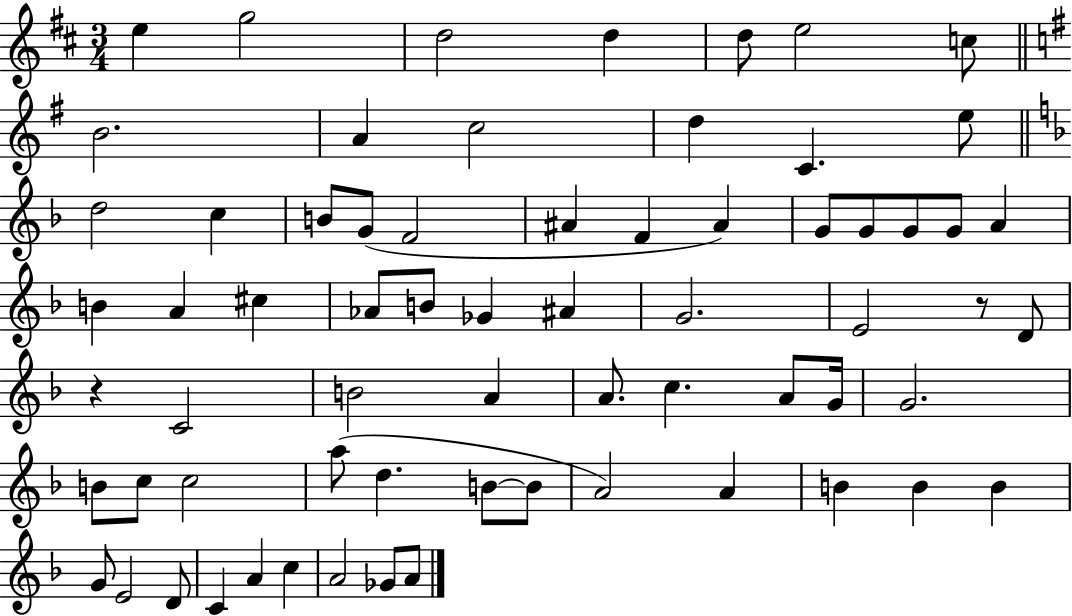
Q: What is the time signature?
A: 3/4